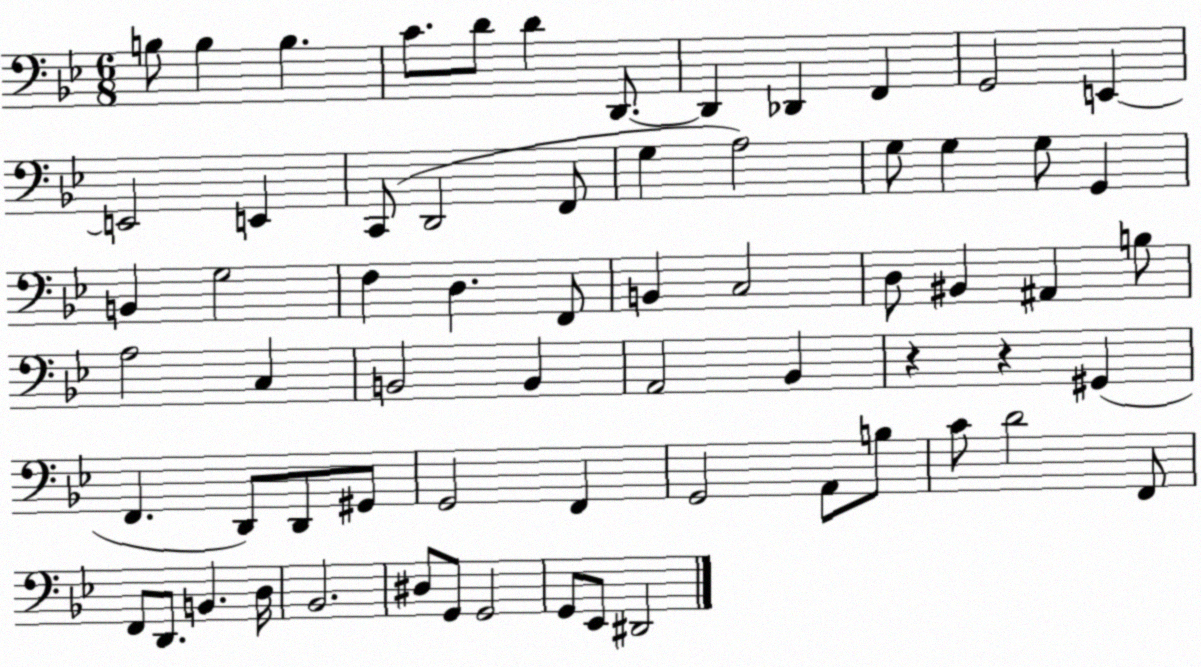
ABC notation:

X:1
T:
M:6/8
L:1/8
K:Bb clef=bass
=B, =B,2 =B,3 | C3/2 D D2 D,,3/2- | D,,2 _D,,2 F,,2 | G,,4 =E,,2- |
=E,,4 =E,,2 | (C,, D,,4 F,, | G,2 A,4) | G, G,2 G, G,,2 |
=B,,2 G,4 | F,2 D,3 F,, | =B,,2 C,4 | D, ^B,,2 ^A,,2 =B, |
A,4 C,2 | =B,,4 =B,,2 | A,,4 B,,2 | z2 z2 (^G,,2 |
F,,3 D,,) D,, ^G,, | G,,4 F,,2 | G,,4 A,, =B, | C D4 F,, |
F,, D,,3/2 =B,,3 D,/2 | B,,6 | ^D, G,, G,,4 | G,, E,, ^D,,4 |]